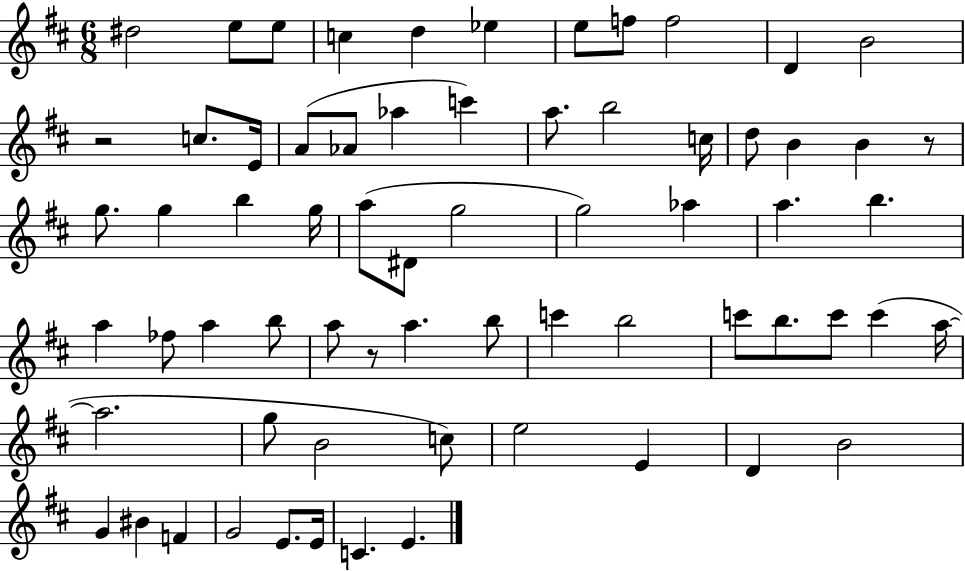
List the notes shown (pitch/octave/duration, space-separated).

D#5/h E5/e E5/e C5/q D5/q Eb5/q E5/e F5/e F5/h D4/q B4/h R/h C5/e. E4/s A4/e Ab4/e Ab5/q C6/q A5/e. B5/h C5/s D5/e B4/q B4/q R/e G5/e. G5/q B5/q G5/s A5/e D#4/e G5/h G5/h Ab5/q A5/q. B5/q. A5/q Fb5/e A5/q B5/e A5/e R/e A5/q. B5/e C6/q B5/h C6/e B5/e. C6/e C6/q A5/s A5/h. G5/e B4/h C5/e E5/h E4/q D4/q B4/h G4/q B#4/q F4/q G4/h E4/e. E4/s C4/q. E4/q.